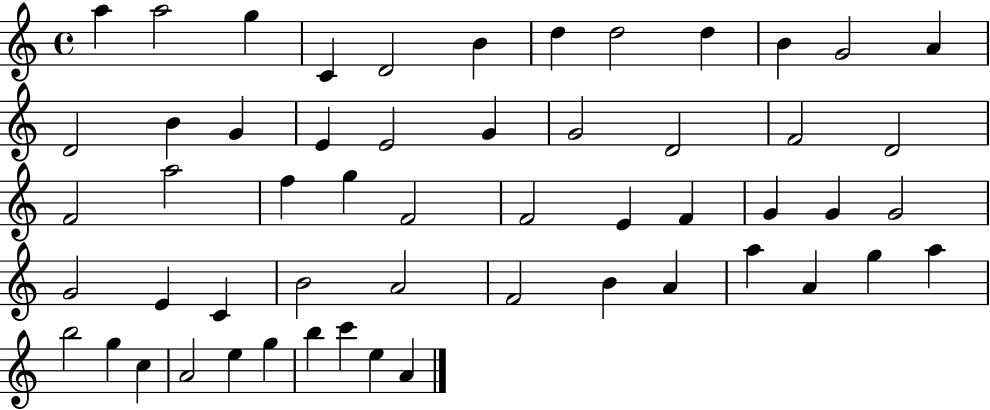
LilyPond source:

{
  \clef treble
  \time 4/4
  \defaultTimeSignature
  \key c \major
  a''4 a''2 g''4 | c'4 d'2 b'4 | d''4 d''2 d''4 | b'4 g'2 a'4 | \break d'2 b'4 g'4 | e'4 e'2 g'4 | g'2 d'2 | f'2 d'2 | \break f'2 a''2 | f''4 g''4 f'2 | f'2 e'4 f'4 | g'4 g'4 g'2 | \break g'2 e'4 c'4 | b'2 a'2 | f'2 b'4 a'4 | a''4 a'4 g''4 a''4 | \break b''2 g''4 c''4 | a'2 e''4 g''4 | b''4 c'''4 e''4 a'4 | \bar "|."
}